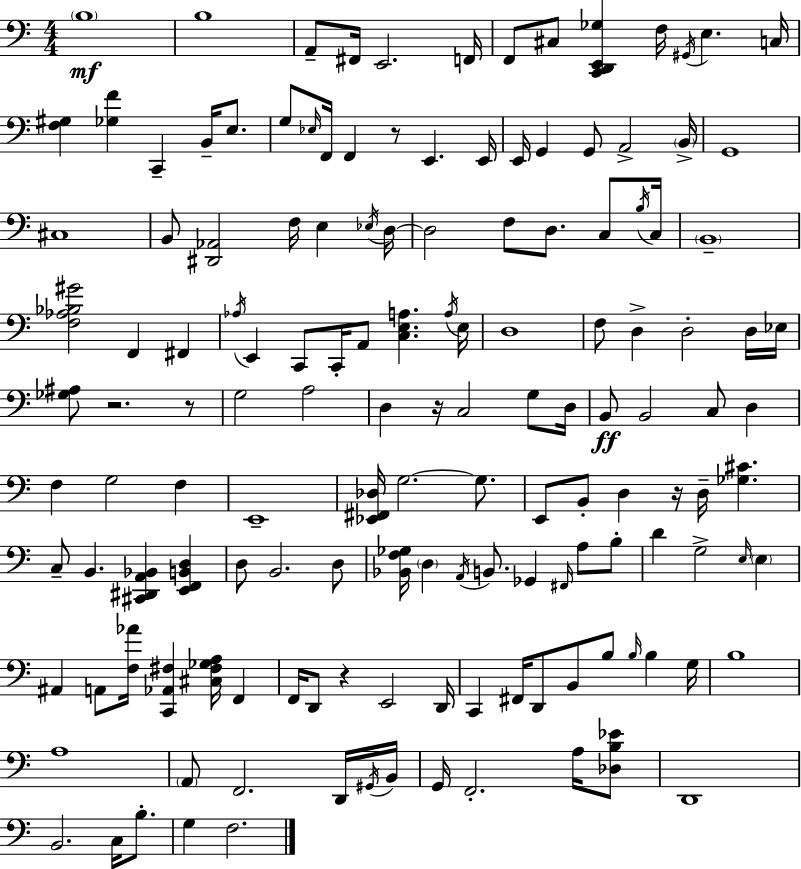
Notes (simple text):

B3/w B3/w A2/e F#2/s E2/h. F2/s F2/e C#3/e [C2,D2,E2,Gb3]/q F3/s {G#2/s} E3/q. C3/s [F3,G#3]/q [Gb3,F4]/q C2/q B2/s E3/e. G3/e {Eb3/s} F2/s F2/q R/e E2/q. E2/s E2/s G2/q G2/e A2/h B2/s G2/w C#3/w B2/e [D#2,Ab2]/h F3/s E3/q {Eb3/s} D3/s D3/h F3/e D3/e. C3/e {B3/s} C3/s B2/w [F3,Ab3,Bb3,G#4]/h F2/q F#2/q {Ab3/s} E2/q C2/e C2/s A2/e [C3,E3,A3]/q. {A3/s} E3/s D3/w F3/e D3/q D3/h D3/s Eb3/s [Gb3,A#3]/e R/h. R/e G3/h A3/h D3/q R/s C3/h G3/e D3/s B2/e B2/h C3/e D3/q F3/q G3/h F3/q E2/w [Eb2,F#2,Db3]/s G3/h. G3/e. E2/e B2/e D3/q R/s D3/s [Gb3,C#4]/q. C3/e B2/q. [C#2,D#2,A2,Bb2]/q [E2,F2,B2,D3]/q D3/e B2/h. D3/e [Bb2,F3,Gb3]/s D3/q {A2/s} B2/e. Gb2/q {F#2/s} A3/e B3/e D4/q G3/h {E3/s} E3/q A#2/q A2/e [F3,Ab4]/s [C2,Ab2,F#3]/q [C#3,F#3,Gb3,A3]/s F2/q F2/s D2/e R/q E2/h D2/s C2/q F#2/s D2/e B2/e B3/e {B3/s} B3/q G3/s B3/w A3/w A2/e F2/h. D2/s {G#2/s} B2/s G2/s F2/h. A3/s [Db3,B3,Eb4]/e D2/w B2/h. C3/s B3/e. G3/q F3/h.